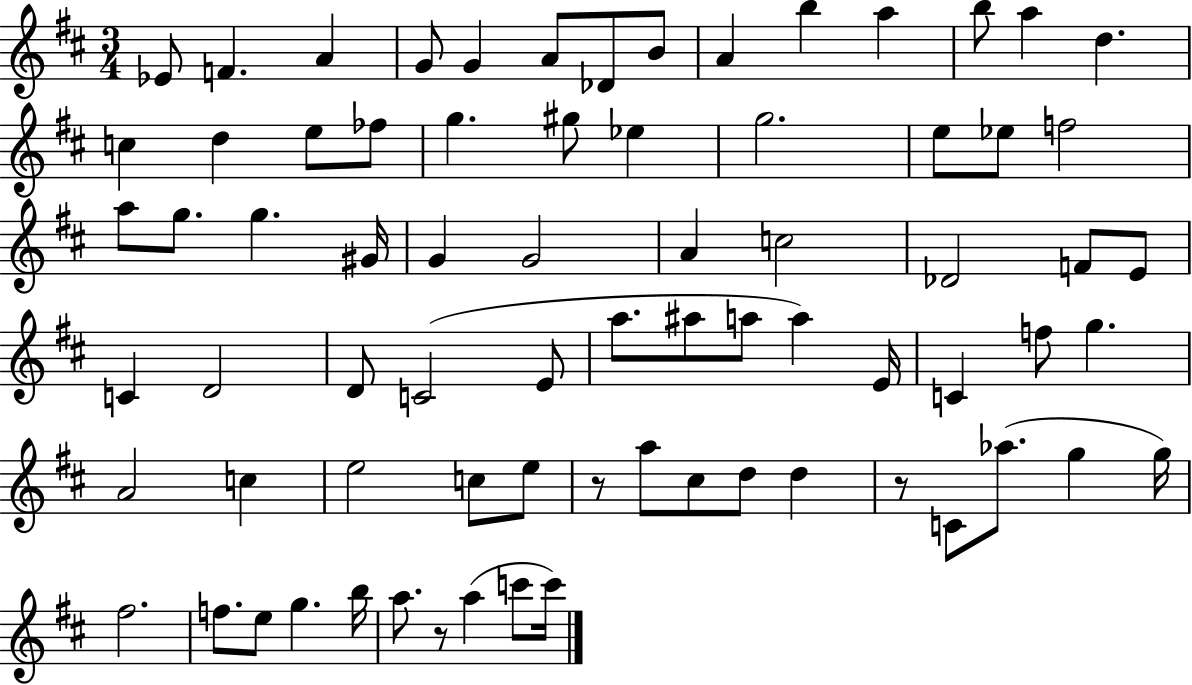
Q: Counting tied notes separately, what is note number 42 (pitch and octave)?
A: A5